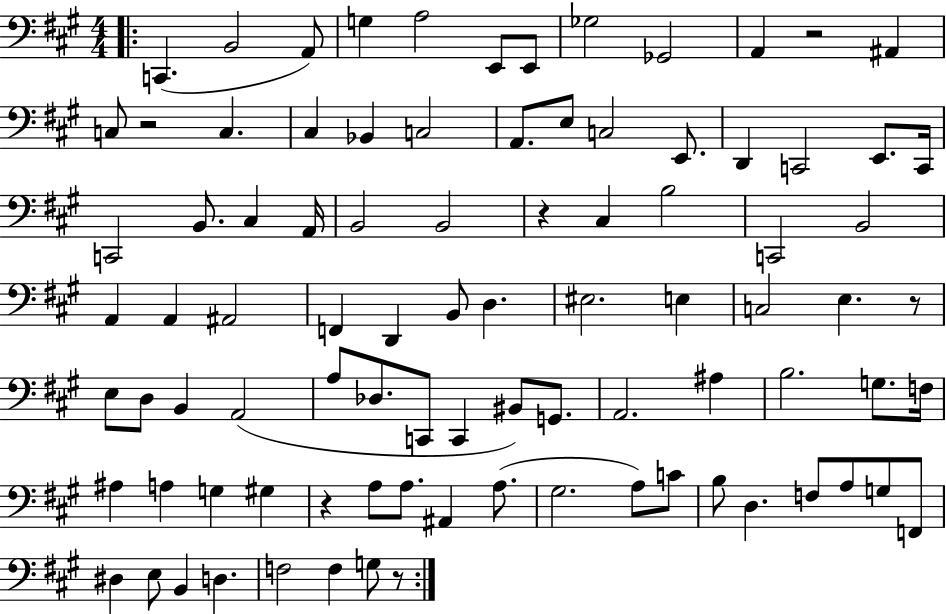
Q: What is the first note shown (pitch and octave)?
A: C2